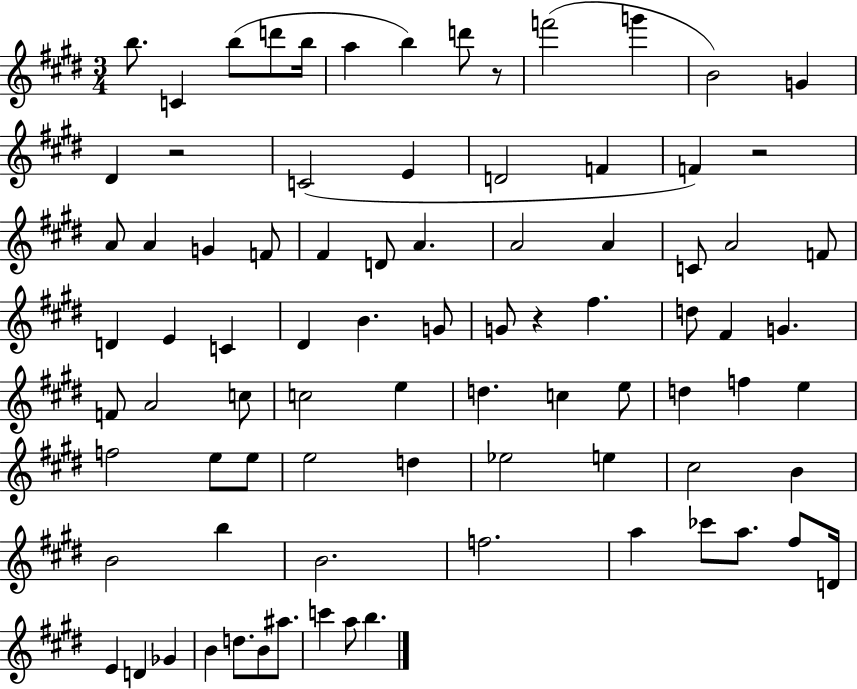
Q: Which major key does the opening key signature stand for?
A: E major